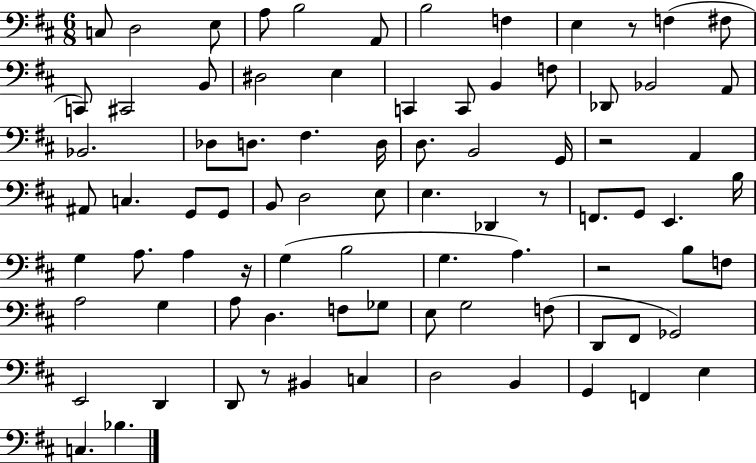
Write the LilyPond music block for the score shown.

{
  \clef bass
  \numericTimeSignature
  \time 6/8
  \key d \major
  c8 d2 e8 | a8 b2 a,8 | b2 f4 | e4 r8 f4( fis8 | \break c,8) cis,2 b,8 | dis2 e4 | c,4 c,8 b,4 f8 | des,8 bes,2 a,8 | \break bes,2. | des8 d8. fis4. d16 | d8. b,2 g,16 | r2 a,4 | \break ais,8 c4. g,8 g,8 | b,8 d2 e8 | e4. des,4 r8 | f,8. g,8 e,4. b16 | \break g4 a8. a4 r16 | g4( b2 | g4. a4.) | r2 b8 f8 | \break a2 g4 | a8 d4. f8 ges8 | e8 g2 f8( | d,8 fis,8 ges,2) | \break e,2 d,4 | d,8 r8 bis,4 c4 | d2 b,4 | g,4 f,4 e4 | \break c4. bes4. | \bar "|."
}